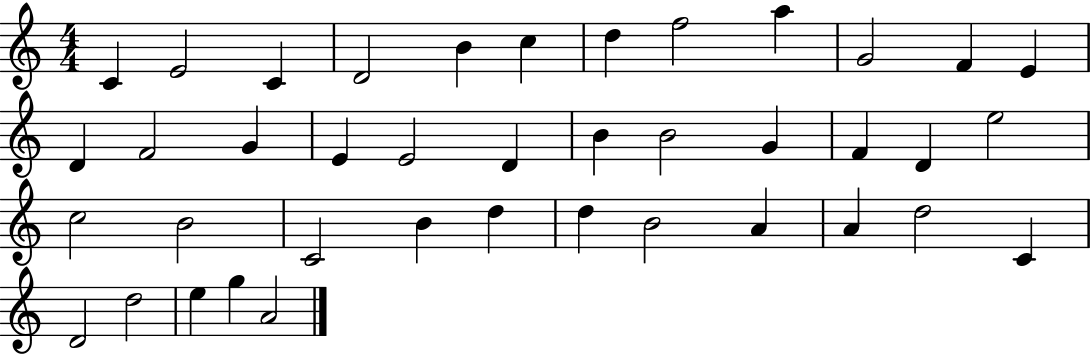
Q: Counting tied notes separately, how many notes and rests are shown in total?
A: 40